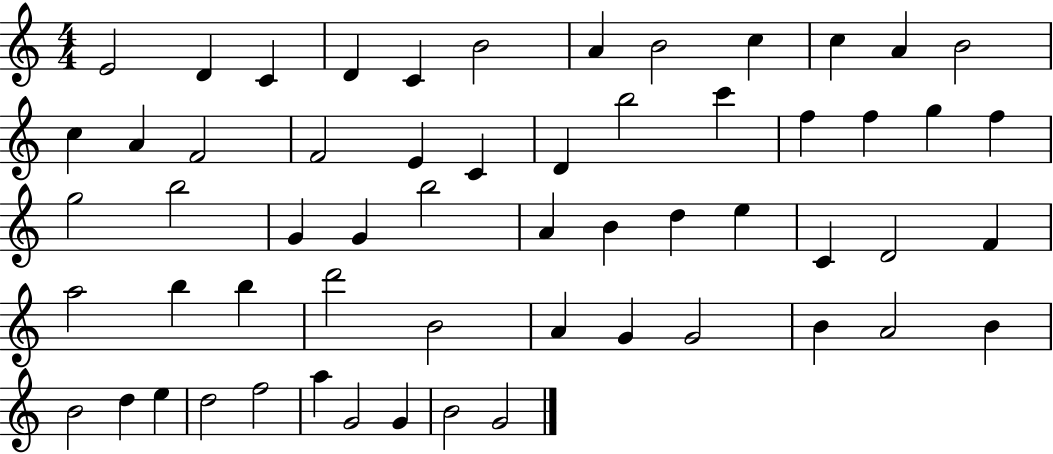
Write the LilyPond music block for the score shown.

{
  \clef treble
  \numericTimeSignature
  \time 4/4
  \key c \major
  e'2 d'4 c'4 | d'4 c'4 b'2 | a'4 b'2 c''4 | c''4 a'4 b'2 | \break c''4 a'4 f'2 | f'2 e'4 c'4 | d'4 b''2 c'''4 | f''4 f''4 g''4 f''4 | \break g''2 b''2 | g'4 g'4 b''2 | a'4 b'4 d''4 e''4 | c'4 d'2 f'4 | \break a''2 b''4 b''4 | d'''2 b'2 | a'4 g'4 g'2 | b'4 a'2 b'4 | \break b'2 d''4 e''4 | d''2 f''2 | a''4 g'2 g'4 | b'2 g'2 | \break \bar "|."
}